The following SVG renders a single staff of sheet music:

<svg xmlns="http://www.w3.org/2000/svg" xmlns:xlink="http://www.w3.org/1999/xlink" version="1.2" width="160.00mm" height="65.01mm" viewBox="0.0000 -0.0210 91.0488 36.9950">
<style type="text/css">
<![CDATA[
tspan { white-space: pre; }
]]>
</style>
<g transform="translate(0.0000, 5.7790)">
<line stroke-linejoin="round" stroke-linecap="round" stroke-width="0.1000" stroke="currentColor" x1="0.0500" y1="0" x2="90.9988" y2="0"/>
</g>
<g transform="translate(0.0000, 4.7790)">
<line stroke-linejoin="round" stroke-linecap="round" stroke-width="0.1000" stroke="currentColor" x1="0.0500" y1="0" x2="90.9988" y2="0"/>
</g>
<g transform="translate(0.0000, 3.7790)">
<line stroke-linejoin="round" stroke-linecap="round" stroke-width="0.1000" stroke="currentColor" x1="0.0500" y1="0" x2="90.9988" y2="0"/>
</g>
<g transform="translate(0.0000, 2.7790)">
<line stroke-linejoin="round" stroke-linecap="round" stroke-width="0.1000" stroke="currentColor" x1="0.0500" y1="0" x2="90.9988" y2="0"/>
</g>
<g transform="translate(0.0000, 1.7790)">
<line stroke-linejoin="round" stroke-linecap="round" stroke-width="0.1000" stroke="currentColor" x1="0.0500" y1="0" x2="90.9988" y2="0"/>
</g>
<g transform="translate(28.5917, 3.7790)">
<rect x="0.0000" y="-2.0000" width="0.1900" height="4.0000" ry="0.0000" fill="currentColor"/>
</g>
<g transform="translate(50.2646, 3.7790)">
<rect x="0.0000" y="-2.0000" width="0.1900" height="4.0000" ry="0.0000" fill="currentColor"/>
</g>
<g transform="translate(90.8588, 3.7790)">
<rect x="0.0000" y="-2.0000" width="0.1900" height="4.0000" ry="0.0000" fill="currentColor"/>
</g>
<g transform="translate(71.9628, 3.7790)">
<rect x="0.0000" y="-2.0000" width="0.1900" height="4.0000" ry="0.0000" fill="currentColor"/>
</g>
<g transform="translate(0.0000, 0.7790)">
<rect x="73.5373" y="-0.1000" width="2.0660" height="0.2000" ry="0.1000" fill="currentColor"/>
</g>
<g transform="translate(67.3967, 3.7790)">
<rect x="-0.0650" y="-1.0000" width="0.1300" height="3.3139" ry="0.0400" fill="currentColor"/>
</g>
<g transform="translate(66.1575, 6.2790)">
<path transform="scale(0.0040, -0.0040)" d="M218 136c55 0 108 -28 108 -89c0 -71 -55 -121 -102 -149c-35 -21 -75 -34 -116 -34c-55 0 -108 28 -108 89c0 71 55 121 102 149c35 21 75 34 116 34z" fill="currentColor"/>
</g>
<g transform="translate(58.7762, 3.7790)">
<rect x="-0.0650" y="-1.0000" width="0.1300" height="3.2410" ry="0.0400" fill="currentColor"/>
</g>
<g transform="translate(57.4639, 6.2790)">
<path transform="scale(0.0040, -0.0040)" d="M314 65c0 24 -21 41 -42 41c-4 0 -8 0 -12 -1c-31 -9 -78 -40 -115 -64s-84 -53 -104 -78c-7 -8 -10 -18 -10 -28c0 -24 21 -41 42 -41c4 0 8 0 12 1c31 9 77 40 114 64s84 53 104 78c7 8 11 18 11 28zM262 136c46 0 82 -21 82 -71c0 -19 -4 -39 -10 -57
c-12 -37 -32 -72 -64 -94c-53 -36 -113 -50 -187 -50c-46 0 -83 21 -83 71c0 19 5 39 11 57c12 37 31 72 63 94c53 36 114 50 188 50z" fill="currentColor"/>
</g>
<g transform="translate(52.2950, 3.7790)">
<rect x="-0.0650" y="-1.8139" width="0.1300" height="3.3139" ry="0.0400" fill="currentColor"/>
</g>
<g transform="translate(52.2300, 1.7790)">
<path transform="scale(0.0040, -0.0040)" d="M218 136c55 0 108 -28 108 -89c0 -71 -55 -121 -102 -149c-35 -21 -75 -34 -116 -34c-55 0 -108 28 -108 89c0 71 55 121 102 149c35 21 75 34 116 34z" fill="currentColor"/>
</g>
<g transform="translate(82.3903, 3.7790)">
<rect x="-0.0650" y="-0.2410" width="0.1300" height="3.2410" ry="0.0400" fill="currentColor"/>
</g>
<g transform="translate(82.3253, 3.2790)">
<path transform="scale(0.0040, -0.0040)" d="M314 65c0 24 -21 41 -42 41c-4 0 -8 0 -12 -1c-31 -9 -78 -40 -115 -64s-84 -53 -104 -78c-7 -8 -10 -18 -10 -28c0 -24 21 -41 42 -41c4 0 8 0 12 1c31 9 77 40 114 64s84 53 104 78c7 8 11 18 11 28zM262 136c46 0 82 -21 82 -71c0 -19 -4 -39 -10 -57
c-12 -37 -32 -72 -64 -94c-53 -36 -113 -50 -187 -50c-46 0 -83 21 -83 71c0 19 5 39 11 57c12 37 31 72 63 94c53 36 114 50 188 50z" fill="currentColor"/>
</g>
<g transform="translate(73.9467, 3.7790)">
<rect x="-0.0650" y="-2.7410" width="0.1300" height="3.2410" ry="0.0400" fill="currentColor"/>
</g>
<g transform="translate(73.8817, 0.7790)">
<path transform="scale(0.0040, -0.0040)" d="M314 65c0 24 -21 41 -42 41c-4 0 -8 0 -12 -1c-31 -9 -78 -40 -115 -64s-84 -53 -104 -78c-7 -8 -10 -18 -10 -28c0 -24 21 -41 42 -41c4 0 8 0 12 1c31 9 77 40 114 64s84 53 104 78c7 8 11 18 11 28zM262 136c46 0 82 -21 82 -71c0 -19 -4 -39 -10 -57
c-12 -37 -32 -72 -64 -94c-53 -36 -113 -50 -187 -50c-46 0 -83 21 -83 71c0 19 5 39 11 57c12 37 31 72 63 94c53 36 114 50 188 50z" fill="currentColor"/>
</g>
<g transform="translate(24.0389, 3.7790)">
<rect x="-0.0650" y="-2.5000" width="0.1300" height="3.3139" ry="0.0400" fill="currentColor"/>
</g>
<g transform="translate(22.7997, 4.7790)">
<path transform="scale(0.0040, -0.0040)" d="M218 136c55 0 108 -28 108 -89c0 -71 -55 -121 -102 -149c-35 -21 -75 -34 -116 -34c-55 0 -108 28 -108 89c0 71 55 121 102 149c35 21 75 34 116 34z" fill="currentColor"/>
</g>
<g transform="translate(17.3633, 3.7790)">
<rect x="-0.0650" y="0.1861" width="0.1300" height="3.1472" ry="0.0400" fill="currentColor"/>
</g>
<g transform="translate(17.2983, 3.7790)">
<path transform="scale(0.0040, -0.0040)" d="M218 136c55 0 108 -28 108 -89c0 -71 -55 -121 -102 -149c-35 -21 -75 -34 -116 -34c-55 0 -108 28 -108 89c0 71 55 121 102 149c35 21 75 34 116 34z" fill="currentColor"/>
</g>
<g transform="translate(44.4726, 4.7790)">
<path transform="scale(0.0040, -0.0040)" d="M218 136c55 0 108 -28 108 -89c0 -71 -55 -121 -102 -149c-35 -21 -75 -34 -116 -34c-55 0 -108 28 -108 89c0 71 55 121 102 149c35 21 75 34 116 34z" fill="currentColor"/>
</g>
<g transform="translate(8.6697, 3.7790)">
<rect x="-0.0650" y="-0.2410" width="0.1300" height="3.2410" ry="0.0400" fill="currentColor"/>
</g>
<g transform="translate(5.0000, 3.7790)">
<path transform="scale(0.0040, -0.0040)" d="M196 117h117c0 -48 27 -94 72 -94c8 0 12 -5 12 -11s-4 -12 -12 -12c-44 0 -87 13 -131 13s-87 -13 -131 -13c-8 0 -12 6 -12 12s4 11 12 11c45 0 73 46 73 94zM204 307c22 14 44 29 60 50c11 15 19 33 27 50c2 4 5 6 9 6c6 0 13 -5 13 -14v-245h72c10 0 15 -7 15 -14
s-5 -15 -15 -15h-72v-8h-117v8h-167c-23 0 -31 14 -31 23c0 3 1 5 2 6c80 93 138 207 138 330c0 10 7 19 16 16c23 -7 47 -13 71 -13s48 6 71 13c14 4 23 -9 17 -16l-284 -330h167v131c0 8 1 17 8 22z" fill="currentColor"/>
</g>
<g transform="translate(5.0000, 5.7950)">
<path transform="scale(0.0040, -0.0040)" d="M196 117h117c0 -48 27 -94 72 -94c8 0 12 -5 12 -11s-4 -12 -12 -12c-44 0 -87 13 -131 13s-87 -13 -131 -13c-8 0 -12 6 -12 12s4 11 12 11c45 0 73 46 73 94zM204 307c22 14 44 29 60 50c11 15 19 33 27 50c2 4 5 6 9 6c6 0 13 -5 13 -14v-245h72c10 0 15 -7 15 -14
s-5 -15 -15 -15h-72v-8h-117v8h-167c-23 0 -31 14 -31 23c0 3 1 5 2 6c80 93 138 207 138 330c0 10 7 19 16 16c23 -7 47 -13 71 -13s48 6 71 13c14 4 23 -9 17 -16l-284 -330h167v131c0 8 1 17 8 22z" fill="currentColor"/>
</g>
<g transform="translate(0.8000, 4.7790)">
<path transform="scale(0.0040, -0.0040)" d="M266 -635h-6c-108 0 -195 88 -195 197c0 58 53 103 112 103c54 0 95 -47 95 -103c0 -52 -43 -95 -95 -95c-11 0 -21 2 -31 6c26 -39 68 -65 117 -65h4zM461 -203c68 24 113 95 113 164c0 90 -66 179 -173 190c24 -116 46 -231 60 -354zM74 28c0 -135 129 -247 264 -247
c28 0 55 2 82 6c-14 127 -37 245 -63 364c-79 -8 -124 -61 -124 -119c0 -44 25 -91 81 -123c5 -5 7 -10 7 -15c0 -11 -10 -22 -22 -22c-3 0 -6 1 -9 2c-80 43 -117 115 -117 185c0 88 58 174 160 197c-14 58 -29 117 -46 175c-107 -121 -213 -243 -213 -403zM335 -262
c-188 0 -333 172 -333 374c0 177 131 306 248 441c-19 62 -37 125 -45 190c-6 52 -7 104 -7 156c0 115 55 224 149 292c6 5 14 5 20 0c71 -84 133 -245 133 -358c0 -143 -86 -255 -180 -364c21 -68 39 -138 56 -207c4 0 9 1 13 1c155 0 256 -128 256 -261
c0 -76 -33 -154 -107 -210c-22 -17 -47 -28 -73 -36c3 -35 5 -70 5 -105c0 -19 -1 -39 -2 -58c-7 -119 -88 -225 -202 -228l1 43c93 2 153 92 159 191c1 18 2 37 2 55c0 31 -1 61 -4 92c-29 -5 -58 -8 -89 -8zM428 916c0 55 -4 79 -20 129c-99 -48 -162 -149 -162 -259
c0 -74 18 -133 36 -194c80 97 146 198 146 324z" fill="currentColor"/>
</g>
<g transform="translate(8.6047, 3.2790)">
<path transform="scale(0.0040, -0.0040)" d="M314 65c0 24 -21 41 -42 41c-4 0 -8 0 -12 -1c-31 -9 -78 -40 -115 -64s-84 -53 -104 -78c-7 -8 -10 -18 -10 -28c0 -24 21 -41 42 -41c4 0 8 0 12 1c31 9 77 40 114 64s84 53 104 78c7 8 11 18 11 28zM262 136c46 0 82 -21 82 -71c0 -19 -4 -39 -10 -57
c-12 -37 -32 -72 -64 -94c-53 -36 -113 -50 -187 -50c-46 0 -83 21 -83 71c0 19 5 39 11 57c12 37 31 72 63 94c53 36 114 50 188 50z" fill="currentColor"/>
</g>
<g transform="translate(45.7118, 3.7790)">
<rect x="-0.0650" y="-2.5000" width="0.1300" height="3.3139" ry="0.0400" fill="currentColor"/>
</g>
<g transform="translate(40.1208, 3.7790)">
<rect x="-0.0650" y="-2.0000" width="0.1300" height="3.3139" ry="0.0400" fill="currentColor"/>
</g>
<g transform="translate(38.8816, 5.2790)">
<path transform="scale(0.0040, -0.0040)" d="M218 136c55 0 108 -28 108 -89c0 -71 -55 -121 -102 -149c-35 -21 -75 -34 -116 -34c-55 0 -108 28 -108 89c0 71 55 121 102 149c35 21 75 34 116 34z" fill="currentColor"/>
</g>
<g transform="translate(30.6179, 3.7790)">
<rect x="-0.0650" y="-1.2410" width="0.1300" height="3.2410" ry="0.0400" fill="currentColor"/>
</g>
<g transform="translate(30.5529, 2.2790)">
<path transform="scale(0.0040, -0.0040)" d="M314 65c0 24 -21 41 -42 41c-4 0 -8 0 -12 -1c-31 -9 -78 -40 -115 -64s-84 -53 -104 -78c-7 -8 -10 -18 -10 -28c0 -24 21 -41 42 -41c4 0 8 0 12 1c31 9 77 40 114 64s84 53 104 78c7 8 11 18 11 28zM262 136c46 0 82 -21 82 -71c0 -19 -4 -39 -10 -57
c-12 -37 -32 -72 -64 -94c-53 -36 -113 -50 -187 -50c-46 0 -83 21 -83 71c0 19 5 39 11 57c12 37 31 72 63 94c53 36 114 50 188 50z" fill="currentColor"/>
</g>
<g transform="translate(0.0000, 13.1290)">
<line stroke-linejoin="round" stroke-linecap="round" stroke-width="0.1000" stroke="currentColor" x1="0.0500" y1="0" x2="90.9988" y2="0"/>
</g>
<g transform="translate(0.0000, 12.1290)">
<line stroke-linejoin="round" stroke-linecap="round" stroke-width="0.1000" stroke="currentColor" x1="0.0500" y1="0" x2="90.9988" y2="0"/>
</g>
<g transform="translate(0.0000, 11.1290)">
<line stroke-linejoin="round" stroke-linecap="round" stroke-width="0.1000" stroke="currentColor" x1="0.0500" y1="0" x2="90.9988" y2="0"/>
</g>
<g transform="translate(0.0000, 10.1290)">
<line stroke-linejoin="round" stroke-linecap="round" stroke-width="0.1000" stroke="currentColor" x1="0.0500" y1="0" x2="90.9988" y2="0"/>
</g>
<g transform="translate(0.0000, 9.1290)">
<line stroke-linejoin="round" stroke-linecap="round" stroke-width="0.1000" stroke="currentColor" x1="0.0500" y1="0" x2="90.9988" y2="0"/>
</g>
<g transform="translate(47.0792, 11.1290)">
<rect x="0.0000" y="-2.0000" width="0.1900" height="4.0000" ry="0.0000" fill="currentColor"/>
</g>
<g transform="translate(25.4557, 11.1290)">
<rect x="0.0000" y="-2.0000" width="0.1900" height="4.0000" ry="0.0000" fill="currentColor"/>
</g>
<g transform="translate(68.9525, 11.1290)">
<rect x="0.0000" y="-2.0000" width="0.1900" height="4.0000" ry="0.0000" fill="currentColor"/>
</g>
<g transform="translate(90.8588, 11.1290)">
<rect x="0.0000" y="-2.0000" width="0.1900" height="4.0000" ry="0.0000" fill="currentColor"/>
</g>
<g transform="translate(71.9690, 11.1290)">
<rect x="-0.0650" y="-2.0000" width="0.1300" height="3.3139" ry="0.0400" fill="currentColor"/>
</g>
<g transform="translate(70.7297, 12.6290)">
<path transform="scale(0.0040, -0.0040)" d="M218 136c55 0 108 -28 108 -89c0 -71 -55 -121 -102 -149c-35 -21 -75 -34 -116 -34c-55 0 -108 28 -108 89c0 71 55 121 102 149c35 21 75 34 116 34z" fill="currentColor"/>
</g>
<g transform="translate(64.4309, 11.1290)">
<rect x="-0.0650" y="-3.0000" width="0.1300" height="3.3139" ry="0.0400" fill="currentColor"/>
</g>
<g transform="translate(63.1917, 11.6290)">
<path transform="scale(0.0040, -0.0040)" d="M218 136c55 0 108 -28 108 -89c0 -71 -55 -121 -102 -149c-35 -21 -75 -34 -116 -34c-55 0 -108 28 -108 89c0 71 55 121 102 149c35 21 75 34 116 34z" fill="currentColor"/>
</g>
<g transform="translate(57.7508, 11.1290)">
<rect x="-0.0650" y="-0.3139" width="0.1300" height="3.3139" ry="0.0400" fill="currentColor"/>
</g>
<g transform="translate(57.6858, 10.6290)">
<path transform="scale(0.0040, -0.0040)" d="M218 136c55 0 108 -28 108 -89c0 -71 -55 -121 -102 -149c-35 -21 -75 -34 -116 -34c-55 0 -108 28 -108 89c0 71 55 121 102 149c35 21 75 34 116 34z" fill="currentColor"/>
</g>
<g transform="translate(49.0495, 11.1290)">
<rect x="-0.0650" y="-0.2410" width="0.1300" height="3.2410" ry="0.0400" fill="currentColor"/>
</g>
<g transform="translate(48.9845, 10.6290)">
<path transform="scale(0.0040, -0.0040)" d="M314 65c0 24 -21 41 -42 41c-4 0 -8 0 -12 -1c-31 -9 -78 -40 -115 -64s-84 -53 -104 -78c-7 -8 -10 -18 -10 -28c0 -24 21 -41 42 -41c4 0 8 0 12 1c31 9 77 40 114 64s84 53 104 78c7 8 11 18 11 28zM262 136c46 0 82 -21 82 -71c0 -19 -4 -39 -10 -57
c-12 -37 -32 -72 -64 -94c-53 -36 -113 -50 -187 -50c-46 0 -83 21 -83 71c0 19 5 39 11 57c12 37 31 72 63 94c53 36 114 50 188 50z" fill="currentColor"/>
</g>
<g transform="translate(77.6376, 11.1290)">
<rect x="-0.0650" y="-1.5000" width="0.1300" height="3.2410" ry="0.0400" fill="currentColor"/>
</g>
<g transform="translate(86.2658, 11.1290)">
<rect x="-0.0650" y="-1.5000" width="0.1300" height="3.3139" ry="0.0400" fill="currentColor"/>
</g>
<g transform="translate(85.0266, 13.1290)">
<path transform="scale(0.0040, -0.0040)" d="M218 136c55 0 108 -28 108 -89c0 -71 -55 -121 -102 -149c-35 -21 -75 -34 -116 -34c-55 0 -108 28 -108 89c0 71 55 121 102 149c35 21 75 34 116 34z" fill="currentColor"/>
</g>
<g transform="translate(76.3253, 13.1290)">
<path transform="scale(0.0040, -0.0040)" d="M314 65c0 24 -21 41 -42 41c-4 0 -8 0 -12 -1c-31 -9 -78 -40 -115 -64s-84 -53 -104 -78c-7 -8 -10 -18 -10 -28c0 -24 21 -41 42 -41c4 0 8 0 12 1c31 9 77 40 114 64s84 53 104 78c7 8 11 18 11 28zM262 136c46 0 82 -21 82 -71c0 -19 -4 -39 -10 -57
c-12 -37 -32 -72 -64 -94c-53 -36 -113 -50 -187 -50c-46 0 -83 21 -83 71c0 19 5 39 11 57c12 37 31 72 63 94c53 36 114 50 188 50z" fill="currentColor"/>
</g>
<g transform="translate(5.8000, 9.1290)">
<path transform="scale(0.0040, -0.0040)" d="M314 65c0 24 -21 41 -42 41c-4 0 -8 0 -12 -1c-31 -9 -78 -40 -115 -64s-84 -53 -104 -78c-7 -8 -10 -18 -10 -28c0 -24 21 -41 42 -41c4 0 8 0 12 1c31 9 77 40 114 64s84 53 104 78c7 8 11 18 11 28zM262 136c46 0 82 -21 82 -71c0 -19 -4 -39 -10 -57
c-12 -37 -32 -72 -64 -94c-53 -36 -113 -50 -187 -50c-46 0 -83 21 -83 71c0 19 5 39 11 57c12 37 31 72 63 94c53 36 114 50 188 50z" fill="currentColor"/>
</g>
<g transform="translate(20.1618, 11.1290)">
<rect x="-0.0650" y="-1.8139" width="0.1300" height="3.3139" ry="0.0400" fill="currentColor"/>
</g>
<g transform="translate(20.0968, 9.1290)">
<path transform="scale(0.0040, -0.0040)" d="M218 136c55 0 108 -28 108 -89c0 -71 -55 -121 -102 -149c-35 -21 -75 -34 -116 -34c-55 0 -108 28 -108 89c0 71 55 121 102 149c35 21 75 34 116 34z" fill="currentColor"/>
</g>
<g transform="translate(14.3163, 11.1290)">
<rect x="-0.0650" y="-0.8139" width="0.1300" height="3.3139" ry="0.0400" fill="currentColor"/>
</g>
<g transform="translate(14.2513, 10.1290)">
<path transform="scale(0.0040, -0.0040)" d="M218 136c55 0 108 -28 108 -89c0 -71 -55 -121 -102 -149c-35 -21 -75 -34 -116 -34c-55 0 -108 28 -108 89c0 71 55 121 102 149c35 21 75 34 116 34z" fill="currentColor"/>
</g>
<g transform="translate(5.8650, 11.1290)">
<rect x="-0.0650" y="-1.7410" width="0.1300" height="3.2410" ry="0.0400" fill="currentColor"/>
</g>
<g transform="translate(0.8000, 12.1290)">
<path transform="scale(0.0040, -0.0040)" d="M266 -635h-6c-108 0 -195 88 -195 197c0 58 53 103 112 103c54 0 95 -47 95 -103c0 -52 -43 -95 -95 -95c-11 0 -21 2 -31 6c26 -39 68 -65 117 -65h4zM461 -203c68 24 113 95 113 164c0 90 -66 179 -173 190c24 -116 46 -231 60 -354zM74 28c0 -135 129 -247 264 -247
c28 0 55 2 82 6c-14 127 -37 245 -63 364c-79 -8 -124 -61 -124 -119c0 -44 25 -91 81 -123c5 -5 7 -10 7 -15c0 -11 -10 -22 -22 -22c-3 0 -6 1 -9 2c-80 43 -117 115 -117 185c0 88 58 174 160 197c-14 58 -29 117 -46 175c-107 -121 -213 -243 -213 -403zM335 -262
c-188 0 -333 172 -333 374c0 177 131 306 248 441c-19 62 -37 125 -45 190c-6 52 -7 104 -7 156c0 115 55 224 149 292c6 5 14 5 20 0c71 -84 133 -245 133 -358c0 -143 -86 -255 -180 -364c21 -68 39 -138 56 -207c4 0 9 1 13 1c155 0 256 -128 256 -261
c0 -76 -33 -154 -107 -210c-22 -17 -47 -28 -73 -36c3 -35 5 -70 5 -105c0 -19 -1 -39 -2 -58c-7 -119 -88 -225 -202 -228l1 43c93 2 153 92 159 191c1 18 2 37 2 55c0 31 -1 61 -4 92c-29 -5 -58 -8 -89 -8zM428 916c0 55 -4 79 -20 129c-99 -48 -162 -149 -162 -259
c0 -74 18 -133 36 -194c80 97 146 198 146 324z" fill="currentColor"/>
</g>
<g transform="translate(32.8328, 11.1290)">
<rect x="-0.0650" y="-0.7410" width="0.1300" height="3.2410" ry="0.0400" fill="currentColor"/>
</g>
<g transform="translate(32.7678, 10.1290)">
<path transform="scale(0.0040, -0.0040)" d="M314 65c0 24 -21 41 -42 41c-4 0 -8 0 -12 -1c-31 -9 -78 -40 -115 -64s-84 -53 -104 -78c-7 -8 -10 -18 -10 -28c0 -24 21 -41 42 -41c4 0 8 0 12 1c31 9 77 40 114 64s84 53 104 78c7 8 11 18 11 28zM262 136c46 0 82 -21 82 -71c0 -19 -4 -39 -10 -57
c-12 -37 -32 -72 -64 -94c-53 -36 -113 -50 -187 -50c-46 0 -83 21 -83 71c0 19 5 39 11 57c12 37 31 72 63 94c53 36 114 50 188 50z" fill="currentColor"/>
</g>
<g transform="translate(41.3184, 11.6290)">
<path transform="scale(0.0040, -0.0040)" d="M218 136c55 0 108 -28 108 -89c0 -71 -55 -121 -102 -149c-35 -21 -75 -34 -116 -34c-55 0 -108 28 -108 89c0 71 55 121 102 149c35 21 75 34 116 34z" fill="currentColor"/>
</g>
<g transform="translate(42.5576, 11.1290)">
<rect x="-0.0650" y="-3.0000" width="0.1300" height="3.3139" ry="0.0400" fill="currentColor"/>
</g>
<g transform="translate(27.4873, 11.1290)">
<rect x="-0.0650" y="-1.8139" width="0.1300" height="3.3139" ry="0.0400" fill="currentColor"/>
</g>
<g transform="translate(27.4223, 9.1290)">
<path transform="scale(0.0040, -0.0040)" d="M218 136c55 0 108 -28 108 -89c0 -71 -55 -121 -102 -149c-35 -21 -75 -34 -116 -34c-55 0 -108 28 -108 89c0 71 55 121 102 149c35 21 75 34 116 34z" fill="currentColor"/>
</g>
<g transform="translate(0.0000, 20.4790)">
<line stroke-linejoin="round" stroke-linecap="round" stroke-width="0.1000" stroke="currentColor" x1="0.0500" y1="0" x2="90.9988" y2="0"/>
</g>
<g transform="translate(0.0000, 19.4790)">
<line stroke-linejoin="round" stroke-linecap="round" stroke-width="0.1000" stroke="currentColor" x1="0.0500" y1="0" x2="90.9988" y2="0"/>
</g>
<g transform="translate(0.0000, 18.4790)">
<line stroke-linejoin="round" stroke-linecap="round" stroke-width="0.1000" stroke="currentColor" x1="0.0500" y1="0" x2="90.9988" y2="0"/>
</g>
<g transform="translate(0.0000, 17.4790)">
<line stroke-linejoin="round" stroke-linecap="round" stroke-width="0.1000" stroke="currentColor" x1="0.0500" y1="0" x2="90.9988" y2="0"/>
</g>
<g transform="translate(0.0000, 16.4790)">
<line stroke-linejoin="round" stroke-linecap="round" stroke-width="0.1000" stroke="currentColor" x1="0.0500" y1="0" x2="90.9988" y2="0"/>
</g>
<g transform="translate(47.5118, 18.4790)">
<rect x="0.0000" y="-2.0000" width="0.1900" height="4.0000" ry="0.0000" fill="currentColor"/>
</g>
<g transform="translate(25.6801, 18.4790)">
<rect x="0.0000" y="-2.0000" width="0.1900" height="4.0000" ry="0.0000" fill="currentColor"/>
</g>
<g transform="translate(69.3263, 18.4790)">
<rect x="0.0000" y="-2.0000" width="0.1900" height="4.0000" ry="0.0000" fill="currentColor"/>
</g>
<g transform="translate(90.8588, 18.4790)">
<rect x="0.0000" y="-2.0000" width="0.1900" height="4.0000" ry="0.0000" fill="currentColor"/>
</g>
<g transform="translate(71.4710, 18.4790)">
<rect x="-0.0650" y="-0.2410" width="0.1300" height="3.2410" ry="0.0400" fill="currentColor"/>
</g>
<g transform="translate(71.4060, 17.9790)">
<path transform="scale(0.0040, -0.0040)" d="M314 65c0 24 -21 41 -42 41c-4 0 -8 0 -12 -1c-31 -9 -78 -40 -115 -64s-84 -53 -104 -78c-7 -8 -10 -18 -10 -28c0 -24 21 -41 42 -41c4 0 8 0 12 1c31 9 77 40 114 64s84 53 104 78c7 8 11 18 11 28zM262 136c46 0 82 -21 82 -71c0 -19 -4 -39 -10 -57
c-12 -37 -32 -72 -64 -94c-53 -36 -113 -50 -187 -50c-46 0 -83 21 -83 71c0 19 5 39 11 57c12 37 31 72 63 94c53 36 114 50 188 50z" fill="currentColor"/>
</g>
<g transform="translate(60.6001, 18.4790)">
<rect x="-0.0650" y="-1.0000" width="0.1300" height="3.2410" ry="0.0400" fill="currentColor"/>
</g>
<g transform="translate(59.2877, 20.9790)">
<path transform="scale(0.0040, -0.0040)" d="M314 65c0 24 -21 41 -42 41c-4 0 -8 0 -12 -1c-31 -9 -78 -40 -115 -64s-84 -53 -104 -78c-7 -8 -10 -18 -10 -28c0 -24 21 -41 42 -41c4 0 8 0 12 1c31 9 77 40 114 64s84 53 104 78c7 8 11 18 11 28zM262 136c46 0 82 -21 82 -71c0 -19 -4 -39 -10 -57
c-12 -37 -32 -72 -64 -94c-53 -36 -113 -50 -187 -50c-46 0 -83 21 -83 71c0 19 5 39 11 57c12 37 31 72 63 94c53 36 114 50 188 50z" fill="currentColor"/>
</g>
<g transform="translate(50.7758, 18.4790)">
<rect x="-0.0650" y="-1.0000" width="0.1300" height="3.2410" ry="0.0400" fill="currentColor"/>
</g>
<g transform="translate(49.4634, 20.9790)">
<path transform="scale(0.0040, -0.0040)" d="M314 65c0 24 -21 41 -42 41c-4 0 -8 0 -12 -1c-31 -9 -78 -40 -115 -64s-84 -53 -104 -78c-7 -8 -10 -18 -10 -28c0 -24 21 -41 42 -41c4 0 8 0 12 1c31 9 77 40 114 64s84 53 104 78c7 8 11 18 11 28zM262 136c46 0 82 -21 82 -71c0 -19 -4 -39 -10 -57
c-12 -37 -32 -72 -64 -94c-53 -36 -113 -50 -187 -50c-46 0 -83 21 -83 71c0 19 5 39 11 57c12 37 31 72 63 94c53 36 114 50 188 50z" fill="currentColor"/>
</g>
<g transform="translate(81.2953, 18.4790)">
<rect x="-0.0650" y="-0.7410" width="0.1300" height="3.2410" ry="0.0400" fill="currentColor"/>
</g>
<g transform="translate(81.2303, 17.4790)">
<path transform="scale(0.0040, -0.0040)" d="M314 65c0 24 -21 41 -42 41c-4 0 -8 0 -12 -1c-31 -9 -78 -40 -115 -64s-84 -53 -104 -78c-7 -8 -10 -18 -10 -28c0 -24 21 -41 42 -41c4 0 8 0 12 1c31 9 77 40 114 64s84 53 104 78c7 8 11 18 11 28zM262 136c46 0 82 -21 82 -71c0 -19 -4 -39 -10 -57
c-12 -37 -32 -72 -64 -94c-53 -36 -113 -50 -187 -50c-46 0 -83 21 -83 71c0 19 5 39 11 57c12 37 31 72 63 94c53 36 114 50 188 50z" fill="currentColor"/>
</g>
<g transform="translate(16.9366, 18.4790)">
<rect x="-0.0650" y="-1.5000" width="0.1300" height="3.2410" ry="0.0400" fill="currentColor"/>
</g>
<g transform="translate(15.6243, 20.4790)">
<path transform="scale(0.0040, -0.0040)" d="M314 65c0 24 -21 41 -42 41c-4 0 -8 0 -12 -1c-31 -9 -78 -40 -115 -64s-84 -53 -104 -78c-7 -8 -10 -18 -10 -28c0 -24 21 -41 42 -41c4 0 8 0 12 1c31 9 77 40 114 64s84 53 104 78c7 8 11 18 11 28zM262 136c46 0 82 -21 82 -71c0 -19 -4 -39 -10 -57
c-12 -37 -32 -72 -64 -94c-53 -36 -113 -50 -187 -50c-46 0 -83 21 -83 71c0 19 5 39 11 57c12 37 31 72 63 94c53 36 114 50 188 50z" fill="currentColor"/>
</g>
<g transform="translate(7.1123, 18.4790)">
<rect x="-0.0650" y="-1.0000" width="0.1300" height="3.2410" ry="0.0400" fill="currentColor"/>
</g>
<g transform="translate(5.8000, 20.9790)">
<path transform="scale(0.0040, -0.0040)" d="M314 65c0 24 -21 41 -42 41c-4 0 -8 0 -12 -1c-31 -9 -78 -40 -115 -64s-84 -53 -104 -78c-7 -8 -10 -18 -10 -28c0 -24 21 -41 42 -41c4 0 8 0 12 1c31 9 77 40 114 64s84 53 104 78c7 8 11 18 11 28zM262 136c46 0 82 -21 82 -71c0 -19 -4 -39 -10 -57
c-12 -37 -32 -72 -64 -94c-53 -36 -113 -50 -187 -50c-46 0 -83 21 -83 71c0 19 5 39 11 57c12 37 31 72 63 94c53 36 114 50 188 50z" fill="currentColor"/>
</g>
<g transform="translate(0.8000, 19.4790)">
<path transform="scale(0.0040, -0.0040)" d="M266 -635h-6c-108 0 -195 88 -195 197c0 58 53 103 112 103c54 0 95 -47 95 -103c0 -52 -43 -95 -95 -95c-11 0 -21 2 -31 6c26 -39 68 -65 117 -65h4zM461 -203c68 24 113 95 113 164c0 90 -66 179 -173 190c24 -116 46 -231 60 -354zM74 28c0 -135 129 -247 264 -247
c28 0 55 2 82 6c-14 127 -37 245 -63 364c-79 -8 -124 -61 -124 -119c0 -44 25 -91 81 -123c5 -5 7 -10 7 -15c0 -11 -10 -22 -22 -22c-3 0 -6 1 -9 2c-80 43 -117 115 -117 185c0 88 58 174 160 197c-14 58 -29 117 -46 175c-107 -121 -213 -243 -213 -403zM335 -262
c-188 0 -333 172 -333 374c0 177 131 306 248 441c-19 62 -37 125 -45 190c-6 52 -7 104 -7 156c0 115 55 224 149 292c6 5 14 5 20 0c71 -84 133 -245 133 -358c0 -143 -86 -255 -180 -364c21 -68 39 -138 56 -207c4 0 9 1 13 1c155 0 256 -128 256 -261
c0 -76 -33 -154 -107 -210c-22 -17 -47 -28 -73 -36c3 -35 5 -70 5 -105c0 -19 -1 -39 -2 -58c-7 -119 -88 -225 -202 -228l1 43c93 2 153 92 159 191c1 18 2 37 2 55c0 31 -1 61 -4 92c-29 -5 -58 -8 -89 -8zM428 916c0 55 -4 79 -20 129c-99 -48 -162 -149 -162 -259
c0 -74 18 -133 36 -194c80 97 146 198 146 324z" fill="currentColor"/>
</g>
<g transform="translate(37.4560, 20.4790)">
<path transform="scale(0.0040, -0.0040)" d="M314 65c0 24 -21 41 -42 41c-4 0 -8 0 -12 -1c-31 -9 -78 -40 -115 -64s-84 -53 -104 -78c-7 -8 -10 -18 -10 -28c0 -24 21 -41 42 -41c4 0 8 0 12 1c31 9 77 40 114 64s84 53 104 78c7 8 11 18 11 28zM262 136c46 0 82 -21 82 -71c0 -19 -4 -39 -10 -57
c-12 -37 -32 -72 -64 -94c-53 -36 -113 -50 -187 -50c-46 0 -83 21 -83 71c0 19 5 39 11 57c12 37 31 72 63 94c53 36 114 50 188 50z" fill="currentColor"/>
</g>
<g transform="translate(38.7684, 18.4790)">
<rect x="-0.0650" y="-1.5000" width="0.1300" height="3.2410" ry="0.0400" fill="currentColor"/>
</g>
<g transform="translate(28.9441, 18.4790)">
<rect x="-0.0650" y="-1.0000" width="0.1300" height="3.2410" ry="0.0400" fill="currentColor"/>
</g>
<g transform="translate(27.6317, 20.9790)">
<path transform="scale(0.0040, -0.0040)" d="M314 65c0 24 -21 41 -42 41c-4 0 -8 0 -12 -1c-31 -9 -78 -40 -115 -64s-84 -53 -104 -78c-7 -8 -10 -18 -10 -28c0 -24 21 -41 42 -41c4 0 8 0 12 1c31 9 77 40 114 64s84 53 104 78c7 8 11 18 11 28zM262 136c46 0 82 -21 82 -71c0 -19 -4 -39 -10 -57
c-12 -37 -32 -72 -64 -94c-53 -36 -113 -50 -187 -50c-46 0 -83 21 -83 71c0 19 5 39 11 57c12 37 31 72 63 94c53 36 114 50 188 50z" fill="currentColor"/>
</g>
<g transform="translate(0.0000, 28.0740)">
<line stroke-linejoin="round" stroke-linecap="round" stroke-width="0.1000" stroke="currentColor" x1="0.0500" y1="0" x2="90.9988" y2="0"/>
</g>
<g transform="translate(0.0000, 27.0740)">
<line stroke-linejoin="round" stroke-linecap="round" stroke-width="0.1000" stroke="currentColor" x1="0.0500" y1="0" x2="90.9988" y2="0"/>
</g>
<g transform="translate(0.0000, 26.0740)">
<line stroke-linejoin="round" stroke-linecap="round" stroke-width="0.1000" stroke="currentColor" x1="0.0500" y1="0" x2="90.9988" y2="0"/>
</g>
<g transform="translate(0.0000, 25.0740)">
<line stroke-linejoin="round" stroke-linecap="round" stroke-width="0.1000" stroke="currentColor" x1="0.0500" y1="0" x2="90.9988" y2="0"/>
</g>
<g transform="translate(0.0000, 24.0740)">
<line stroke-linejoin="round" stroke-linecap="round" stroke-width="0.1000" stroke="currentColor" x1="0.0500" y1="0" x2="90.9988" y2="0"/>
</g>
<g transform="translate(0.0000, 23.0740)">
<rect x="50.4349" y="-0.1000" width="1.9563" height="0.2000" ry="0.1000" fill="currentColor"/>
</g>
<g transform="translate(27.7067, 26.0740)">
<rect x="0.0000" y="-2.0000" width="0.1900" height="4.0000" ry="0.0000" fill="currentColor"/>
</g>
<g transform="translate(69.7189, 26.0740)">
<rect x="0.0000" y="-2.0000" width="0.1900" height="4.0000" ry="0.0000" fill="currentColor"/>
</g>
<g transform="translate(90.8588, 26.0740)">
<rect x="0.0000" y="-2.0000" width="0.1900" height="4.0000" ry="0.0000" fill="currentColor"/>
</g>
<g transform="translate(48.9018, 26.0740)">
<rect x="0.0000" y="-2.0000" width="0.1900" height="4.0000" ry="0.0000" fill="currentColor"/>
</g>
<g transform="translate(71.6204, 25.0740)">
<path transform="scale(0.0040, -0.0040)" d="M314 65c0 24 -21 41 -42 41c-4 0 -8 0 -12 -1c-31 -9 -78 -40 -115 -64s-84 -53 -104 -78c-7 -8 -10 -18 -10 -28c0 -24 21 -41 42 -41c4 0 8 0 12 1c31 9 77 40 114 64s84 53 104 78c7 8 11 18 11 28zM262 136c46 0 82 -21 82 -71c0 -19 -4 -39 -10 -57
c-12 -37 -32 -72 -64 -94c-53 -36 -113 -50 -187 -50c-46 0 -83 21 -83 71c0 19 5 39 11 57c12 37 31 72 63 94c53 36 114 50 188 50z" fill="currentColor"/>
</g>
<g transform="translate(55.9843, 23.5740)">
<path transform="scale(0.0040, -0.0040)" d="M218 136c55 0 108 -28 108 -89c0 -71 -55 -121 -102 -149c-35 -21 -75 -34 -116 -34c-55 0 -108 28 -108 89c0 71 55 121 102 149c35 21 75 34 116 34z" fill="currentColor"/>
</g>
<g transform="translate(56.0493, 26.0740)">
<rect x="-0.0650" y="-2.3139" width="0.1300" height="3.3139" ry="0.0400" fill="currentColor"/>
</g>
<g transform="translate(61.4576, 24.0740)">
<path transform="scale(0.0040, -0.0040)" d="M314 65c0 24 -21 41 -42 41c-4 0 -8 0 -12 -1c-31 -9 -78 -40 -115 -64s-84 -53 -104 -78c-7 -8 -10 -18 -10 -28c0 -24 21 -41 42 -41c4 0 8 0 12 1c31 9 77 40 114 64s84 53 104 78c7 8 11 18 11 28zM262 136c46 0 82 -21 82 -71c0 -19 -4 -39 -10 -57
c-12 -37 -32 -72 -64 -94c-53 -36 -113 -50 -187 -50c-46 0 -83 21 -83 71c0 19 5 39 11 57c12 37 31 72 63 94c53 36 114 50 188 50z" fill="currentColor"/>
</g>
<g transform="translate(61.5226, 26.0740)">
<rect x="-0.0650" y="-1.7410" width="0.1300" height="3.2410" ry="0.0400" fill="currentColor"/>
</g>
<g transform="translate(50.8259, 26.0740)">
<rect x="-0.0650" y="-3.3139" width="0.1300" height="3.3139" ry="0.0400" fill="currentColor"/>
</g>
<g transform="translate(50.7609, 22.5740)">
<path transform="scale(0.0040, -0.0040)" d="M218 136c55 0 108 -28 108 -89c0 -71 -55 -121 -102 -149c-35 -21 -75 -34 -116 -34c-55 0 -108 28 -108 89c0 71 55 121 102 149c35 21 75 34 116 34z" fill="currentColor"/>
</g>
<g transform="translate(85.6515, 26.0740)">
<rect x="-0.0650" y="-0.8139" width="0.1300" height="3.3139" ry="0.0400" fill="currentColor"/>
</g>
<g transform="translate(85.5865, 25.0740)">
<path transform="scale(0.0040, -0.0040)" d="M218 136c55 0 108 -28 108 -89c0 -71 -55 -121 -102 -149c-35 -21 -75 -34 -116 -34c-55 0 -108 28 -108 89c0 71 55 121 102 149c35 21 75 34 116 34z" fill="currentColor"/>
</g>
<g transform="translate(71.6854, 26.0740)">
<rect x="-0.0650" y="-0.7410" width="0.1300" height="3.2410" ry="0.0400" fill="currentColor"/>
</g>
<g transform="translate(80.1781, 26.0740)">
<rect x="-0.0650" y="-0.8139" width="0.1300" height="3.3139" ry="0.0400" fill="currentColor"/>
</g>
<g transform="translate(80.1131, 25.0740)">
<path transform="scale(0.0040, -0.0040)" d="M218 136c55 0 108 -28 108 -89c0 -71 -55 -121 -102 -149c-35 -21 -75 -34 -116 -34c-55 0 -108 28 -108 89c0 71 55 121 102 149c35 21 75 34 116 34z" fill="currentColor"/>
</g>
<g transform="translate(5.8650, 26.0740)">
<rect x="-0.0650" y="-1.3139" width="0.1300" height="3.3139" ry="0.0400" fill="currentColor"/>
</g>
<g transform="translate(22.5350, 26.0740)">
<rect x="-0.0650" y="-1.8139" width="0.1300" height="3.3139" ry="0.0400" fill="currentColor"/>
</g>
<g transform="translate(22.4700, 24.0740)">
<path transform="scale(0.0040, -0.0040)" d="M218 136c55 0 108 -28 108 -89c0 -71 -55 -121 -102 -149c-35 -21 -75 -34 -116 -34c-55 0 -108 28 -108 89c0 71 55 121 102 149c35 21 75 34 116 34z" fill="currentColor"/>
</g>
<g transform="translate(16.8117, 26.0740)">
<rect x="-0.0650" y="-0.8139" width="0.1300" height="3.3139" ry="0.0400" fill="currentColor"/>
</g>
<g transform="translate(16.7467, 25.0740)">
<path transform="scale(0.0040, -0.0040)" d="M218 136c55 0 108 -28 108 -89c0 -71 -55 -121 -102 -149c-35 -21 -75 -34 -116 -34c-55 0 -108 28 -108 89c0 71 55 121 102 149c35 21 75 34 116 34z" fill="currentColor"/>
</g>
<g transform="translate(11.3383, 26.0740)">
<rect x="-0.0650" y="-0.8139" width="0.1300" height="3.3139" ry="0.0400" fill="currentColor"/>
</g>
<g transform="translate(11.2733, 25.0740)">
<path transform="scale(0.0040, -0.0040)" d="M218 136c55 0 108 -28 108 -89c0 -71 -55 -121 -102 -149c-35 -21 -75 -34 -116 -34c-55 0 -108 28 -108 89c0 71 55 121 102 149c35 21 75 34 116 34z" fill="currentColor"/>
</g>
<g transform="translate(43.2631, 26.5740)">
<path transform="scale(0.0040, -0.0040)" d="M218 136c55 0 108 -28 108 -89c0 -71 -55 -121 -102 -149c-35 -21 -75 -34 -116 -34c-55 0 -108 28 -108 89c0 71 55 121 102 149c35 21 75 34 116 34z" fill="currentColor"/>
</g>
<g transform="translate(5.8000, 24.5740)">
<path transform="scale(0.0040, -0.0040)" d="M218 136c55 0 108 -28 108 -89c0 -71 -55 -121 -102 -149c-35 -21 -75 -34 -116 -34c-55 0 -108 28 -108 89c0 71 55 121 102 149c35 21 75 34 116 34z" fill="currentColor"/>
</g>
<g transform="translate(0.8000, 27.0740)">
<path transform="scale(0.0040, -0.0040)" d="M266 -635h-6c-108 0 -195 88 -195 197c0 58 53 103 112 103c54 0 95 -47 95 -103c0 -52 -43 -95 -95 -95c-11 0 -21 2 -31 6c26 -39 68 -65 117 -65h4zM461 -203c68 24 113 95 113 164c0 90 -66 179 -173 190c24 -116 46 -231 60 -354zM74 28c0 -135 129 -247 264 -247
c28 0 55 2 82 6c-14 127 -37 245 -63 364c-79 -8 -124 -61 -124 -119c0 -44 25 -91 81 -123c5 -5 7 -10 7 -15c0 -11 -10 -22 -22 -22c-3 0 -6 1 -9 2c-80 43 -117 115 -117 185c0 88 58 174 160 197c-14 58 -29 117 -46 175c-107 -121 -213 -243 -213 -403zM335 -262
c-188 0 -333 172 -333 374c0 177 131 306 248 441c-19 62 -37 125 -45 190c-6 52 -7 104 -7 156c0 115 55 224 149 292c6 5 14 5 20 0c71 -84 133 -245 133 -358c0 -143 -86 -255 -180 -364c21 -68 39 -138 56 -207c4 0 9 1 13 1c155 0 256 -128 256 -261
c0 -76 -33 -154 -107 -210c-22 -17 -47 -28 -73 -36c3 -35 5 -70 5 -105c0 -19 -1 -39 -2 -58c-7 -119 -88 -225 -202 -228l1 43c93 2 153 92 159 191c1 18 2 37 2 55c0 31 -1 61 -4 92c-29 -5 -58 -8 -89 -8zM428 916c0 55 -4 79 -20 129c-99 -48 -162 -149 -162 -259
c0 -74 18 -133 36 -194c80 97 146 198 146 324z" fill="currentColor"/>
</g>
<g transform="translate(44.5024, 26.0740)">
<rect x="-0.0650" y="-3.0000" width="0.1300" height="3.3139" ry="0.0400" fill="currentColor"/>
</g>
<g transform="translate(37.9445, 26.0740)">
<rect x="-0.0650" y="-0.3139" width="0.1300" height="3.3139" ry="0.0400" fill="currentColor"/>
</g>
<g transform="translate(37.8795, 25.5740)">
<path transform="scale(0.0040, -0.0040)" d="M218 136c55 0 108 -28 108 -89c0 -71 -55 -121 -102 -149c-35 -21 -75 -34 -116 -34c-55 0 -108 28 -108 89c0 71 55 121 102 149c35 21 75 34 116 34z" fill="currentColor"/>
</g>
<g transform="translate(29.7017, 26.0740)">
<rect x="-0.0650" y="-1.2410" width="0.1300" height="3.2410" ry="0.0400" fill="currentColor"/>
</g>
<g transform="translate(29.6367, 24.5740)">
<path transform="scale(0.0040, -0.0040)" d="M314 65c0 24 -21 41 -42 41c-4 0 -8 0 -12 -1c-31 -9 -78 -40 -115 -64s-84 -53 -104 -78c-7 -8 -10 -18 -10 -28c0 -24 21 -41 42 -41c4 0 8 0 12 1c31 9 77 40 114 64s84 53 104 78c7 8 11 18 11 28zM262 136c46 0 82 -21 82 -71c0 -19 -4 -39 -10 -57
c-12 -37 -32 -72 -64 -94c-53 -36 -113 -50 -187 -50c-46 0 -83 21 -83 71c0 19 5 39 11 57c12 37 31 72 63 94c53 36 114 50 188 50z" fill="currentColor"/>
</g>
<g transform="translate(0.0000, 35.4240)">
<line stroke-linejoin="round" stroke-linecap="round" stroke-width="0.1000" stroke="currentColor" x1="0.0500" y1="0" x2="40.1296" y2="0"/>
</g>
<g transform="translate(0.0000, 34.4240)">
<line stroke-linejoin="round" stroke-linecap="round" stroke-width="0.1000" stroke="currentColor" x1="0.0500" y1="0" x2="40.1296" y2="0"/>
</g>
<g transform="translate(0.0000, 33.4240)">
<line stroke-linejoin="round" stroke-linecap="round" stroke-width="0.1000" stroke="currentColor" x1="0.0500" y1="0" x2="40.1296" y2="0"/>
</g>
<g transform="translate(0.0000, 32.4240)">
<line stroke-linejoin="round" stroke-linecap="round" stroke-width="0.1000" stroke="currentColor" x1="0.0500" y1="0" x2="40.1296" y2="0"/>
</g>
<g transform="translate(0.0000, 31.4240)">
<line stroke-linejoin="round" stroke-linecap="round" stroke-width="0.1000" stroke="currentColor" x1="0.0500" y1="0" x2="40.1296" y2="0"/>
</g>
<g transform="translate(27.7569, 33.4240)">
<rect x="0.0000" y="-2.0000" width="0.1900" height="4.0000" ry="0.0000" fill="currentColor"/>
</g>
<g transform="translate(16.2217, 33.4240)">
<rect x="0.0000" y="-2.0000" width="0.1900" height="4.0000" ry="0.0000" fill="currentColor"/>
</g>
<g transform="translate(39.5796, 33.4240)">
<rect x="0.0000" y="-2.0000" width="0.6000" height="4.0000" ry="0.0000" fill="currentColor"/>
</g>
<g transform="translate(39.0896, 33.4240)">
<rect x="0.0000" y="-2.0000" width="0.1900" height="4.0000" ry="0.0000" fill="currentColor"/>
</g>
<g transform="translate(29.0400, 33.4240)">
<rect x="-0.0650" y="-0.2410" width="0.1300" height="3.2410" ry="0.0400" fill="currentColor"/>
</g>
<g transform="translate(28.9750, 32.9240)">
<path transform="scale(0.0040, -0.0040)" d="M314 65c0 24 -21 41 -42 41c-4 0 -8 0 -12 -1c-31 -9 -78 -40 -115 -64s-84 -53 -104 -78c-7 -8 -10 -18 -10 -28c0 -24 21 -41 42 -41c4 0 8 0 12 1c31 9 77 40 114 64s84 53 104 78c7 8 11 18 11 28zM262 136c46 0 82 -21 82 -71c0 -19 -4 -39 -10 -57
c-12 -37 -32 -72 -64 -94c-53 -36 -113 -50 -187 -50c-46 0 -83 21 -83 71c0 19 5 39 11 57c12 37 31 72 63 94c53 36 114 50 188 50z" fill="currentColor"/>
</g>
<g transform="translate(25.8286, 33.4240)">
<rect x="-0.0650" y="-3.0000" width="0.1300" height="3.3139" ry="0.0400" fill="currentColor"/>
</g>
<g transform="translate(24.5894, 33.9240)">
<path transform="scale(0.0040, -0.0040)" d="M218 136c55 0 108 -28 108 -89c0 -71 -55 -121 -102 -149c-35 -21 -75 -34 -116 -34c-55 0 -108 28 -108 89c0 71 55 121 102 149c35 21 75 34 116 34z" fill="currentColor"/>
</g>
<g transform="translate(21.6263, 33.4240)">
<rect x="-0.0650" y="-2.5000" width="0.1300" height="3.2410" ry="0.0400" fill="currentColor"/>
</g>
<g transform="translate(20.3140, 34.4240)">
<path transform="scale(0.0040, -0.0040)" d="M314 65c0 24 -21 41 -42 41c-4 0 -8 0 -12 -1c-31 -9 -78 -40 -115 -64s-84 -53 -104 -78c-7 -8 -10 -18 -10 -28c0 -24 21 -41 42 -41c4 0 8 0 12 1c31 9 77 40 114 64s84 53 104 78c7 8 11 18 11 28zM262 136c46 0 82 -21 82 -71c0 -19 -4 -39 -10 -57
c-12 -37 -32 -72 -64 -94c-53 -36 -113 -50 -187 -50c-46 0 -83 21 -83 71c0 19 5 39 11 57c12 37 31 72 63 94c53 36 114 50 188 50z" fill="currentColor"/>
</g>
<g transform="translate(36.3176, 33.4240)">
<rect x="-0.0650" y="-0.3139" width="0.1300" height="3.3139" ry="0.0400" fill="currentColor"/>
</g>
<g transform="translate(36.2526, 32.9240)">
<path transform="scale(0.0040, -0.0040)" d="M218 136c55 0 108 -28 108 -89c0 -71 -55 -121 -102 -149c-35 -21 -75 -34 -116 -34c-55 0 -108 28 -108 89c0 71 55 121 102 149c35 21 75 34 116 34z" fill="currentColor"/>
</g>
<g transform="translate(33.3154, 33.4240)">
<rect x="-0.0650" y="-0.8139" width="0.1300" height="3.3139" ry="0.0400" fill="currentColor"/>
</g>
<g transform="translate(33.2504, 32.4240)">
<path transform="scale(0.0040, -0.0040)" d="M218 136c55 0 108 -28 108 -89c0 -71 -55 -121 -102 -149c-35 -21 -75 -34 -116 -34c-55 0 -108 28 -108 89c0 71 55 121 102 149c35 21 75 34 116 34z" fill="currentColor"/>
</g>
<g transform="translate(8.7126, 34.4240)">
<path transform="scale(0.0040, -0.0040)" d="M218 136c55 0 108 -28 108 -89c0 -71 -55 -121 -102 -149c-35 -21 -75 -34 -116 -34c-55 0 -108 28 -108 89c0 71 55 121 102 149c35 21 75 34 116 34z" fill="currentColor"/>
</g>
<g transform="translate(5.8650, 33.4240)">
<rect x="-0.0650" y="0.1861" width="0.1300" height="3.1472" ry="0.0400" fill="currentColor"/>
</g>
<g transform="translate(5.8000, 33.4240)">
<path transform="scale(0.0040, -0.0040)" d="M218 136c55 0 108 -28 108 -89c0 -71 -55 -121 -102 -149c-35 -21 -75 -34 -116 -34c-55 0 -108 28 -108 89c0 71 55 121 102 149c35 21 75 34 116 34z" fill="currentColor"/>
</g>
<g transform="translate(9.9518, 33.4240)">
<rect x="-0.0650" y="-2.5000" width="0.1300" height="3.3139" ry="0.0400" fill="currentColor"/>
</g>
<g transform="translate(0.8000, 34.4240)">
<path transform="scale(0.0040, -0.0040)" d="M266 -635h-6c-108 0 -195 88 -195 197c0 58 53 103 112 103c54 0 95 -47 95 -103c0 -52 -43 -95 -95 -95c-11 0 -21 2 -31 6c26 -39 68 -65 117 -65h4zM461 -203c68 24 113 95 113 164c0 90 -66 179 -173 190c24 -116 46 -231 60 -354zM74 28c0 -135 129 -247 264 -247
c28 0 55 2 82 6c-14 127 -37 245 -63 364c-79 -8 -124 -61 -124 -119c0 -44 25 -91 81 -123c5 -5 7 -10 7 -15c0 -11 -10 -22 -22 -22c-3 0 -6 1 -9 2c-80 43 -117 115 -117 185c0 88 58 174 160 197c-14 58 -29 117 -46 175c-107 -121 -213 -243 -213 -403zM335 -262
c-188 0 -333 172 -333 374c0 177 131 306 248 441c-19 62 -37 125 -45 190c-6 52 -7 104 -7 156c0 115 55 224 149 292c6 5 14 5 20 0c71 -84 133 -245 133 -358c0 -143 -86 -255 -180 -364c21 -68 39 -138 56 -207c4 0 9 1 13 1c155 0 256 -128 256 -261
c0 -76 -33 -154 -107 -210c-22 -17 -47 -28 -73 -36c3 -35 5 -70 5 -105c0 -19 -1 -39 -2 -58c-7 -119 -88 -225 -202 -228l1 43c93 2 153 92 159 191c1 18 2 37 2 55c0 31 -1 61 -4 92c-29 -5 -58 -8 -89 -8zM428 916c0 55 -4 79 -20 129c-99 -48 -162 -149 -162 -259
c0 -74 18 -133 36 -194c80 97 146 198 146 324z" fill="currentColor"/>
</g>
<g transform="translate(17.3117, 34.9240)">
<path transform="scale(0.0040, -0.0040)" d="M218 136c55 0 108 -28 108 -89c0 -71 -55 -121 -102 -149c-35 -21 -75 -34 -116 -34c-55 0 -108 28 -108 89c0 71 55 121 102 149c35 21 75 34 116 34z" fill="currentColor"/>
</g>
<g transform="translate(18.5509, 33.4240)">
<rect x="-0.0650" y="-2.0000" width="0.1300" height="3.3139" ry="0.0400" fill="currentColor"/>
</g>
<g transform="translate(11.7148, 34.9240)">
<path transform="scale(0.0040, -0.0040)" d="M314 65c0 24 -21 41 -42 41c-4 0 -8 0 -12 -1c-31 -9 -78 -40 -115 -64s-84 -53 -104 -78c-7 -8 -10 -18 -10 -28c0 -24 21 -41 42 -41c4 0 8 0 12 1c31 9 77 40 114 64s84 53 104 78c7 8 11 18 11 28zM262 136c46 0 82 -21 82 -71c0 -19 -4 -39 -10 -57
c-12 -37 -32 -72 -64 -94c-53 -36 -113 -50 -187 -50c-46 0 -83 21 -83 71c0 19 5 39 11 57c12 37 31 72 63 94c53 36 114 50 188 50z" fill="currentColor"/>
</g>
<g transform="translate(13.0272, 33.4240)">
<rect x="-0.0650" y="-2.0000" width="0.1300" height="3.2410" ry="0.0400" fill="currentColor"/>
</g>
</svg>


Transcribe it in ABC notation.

X:1
T:
M:4/4
L:1/8
K:C
c4 B2 G2 | e4 F2 G2 | f2 D4 D2 | a4 c4 |
f4 d2 f2 | f2 d4 A2 | c4 c2 A2 | F2 E4 E2 |
D4 E4 | D4 E4 | D4 D4 | c4 d4 |
e2 d2 d2 f2 | e4 c2 A2 | b2 g2 f4 | d4 d2 d2 |
B2 G2 F4 | F2 G4 A2 | c4 d2 c2 |]